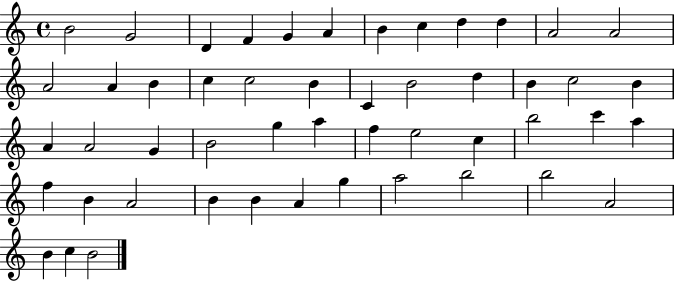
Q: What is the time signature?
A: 4/4